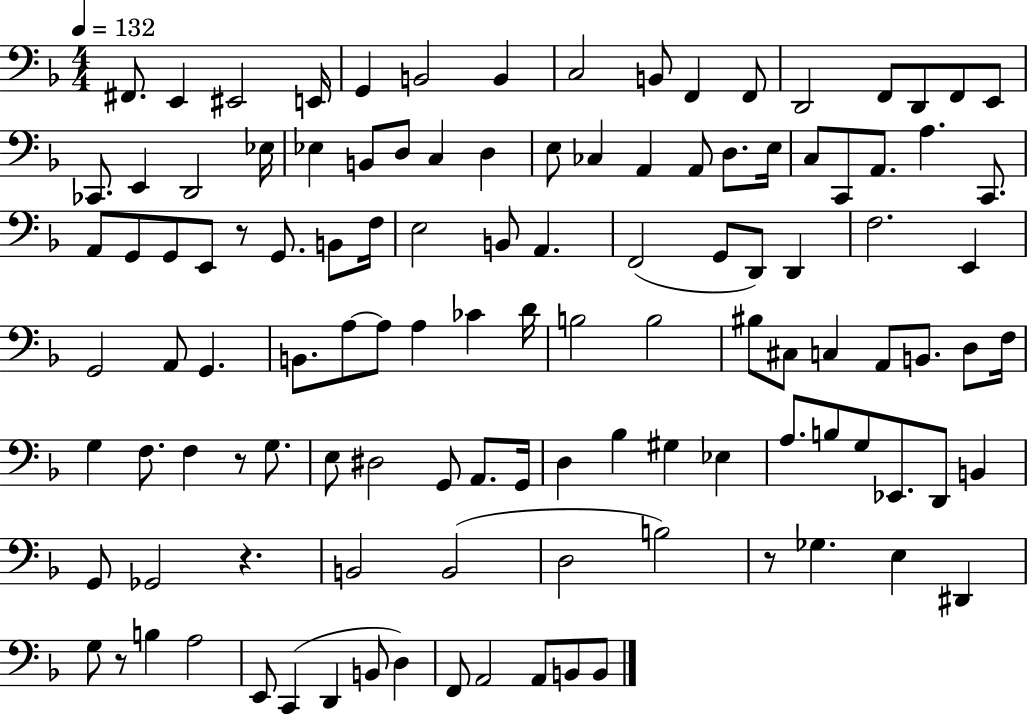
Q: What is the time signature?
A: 4/4